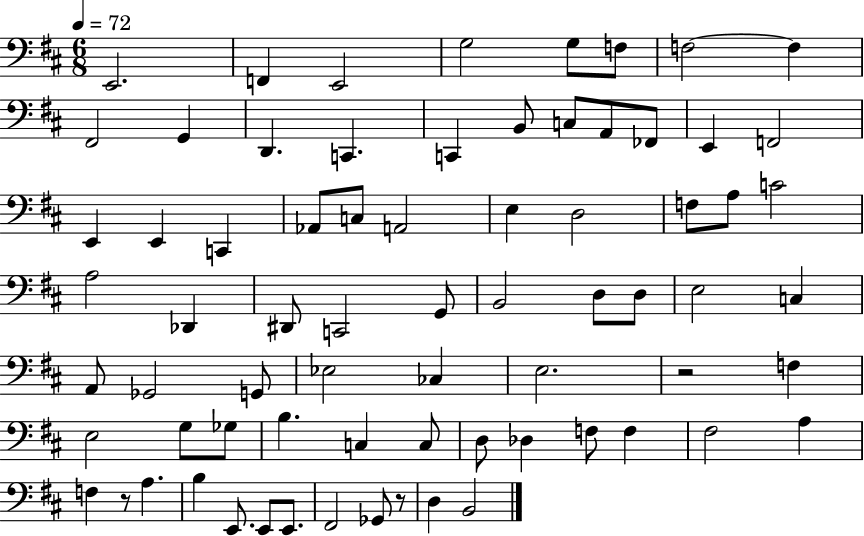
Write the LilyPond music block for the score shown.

{
  \clef bass
  \numericTimeSignature
  \time 6/8
  \key d \major
  \tempo 4 = 72
  e,2. | f,4 e,2 | g2 g8 f8 | f2~ f4 | \break fis,2 g,4 | d,4. c,4. | c,4 b,8 c8 a,8 fes,8 | e,4 f,2 | \break e,4 e,4 c,4 | aes,8 c8 a,2 | e4 d2 | f8 a8 c'2 | \break a2 des,4 | dis,8 c,2 g,8 | b,2 d8 d8 | e2 c4 | \break a,8 ges,2 g,8 | ees2 ces4 | e2. | r2 f4 | \break e2 g8 ges8 | b4. c4 c8 | d8 des4 f8 f4 | fis2 a4 | \break f4 r8 a4. | b4 e,8. e,8 e,8. | fis,2 ges,8 r8 | d4 b,2 | \break \bar "|."
}